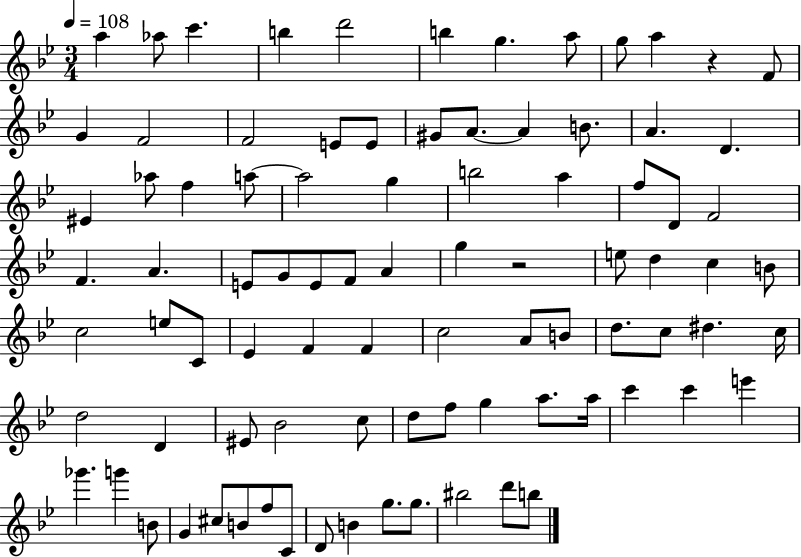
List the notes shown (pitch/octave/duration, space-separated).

A5/q Ab5/e C6/q. B5/q D6/h B5/q G5/q. A5/e G5/e A5/q R/q F4/e G4/q F4/h F4/h E4/e E4/e G#4/e A4/e. A4/q B4/e. A4/q. D4/q. E#4/q Ab5/e F5/q A5/e A5/h G5/q B5/h A5/q F5/e D4/e F4/h F4/q. A4/q. E4/e G4/e E4/e F4/e A4/q G5/q R/h E5/e D5/q C5/q B4/e C5/h E5/e C4/e Eb4/q F4/q F4/q C5/h A4/e B4/e D5/e. C5/e D#5/q. C5/s D5/h D4/q E#4/e Bb4/h C5/e D5/e F5/e G5/q A5/e. A5/s C6/q C6/q E6/q Gb6/q. G6/q B4/e G4/q C#5/e B4/e F5/e C4/e D4/e B4/q G5/e. G5/e. B#5/h D6/e B5/e